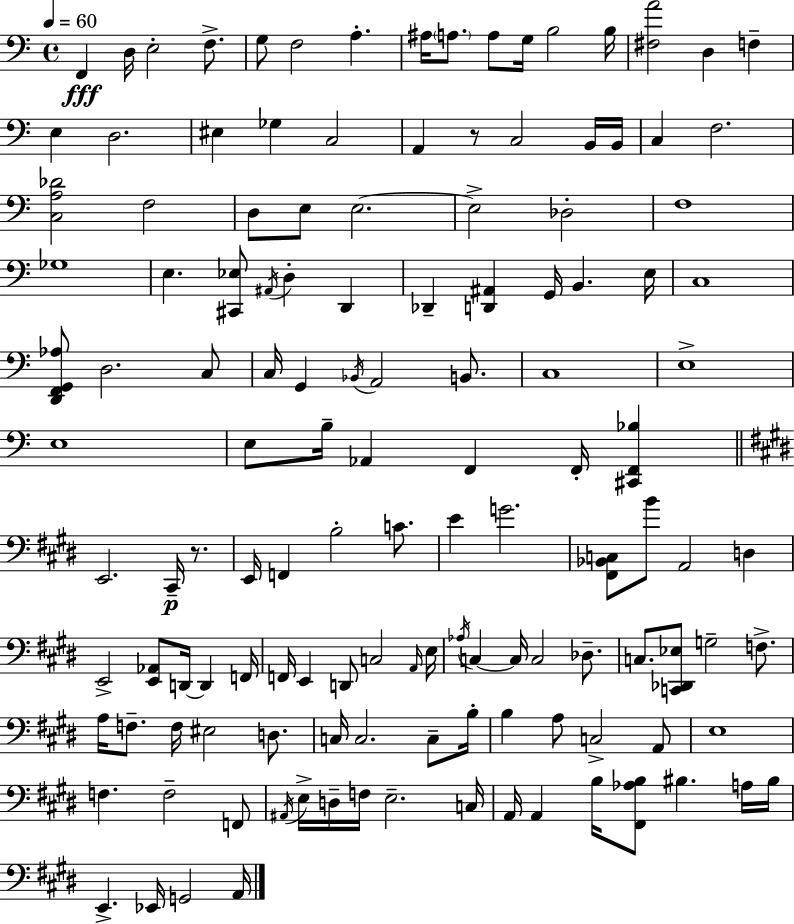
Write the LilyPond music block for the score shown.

{
  \clef bass
  \time 4/4
  \defaultTimeSignature
  \key a \minor
  \tempo 4 = 60
  f,4\fff d16 e2-. f8.-> | g8 f2 a4.-. | ais16 \parenthesize a8. a8 g16 b2 b16 | <fis a'>2 d4 f4-- | \break e4 d2. | eis4 ges4 c2 | a,4 r8 c2 b,16 b,16 | c4 f2. | \break <c a des'>2 f2 | d8 e8 e2.~ | e2-> des2-. | f1 | \break ges1 | e4. <cis, ees>8 \acciaccatura { ais,16 } d4-. d,4 | des,4-- <d, ais,>4 g,16 b,4. e16 | c1 | \break <d, f, g, aes>8 d2. c8 | c16 g,4 \acciaccatura { bes,16 } a,2 b,8. | c1 | e1-> | \break e1 | e8 b16-- aes,4 f,4 f,16-. <cis, f, bes>4 | \bar "||" \break \key e \major e,2. cis,16--\p r8. | e,16 f,4 b2-. c'8. | e'4 g'2. | <fis, bes, c>8 b'8 a,2 d4 | \break e,2-> <e, aes,>8 d,16~ d,4 f,16 | f,16 e,4 d,8 c2 \grace { a,16 } e16 | \acciaccatura { aes16 } c4~ c16 c2 des8.-- | c8. <c, des, ees>8 g2-- f8.-> | \break a16 f8.-- f16 eis2 d8. | c16 c2. c8-- b16-. | b4 a8 c2-> a,8 | e1 | \break f4. f2-- f,8 | \acciaccatura { ais,16 } e16-> d16-- f16 e2.-- c16 | a,16 a,4 b16 <fis, aes b>8 bis4. a16 bis16 | e,4.-> ees,16 g,2 a,16 | \break \bar "|."
}